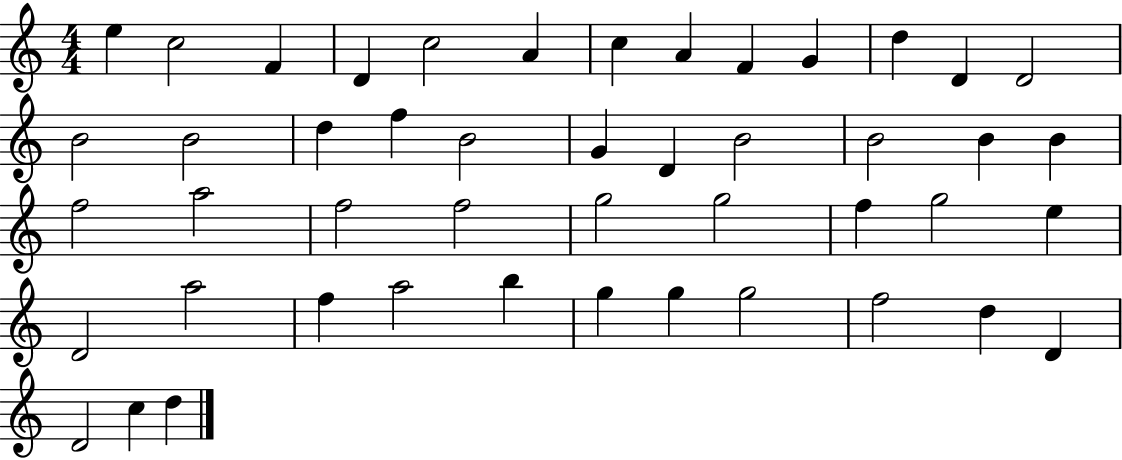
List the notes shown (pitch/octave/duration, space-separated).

E5/q C5/h F4/q D4/q C5/h A4/q C5/q A4/q F4/q G4/q D5/q D4/q D4/h B4/h B4/h D5/q F5/q B4/h G4/q D4/q B4/h B4/h B4/q B4/q F5/h A5/h F5/h F5/h G5/h G5/h F5/q G5/h E5/q D4/h A5/h F5/q A5/h B5/q G5/q G5/q G5/h F5/h D5/q D4/q D4/h C5/q D5/q